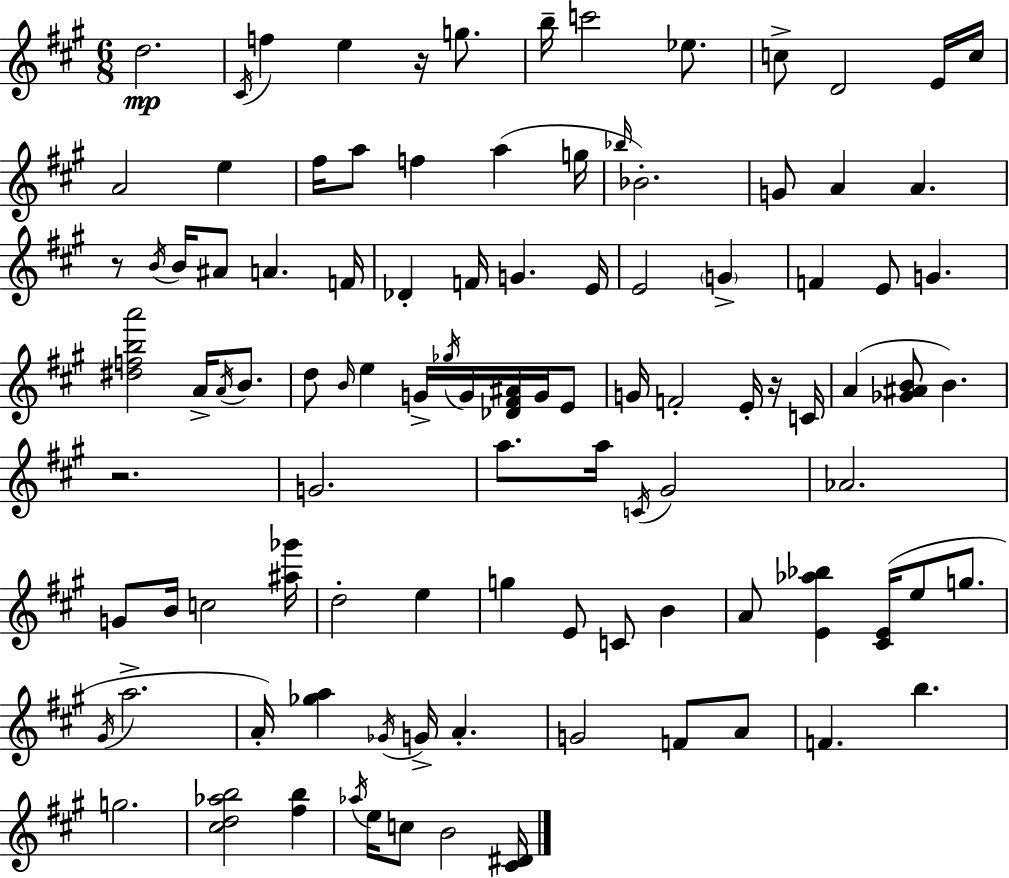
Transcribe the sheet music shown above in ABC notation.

X:1
T:
M:6/8
L:1/8
K:A
!mp!d6 | {/C/2} =f2 e2 z/2 =g3/2 | !tenuto!b/2 =c'4 _e3/2 | !accent!=c D4 E/2 =c/2 |
A4 e2 | f/2 a =f2 (a2 =g/2 | {_b/2} ._B6) | =G A2 A3 |
z {/B/2} B/2 ^A =A3 =F/2 | ._D2 =F/2 =G3 E/2 | E4 !accent!=G2 | =F2 E =G3 |
[^d=fba']4 !accent!A/2 {/A/2} B3/2 | d {B/2} e2 !accent!=G/2 {/_g/2} =G/2 [_DF^A]/2 =G/2 E | =G/2 .=F4 .E/2 z/2 =C/2 | (A2 [_G^AB] B3) |
z6 | =G6 | a3/2 a/2 {/=C/2} G4 | _A6 |
=G B/2 =c4 [^a_g']/2 | .d4 e2 | =g2 E =C B2 | A [E_a_b]2 ([CE]/2 e =g3/2 |
{/G/2} !accent!a6 | .A/2) [_ga]2 {/_G/2} !accent!=G/2 .A3 | =G4 =F A | =F3 b3 |
=g6 | [cd_ab]4 [fb]2 | {/_a/2} e/2 =c B4 [^C^D]/2 |]